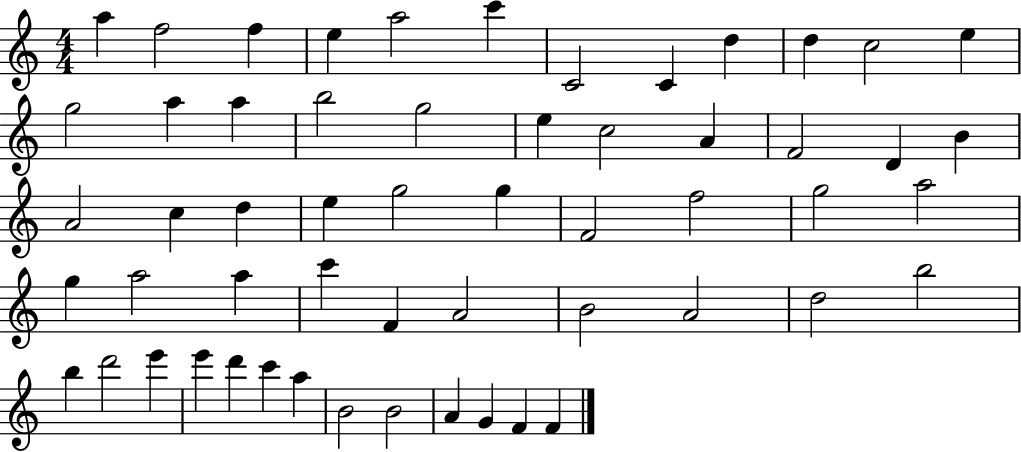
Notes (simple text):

A5/q F5/h F5/q E5/q A5/h C6/q C4/h C4/q D5/q D5/q C5/h E5/q G5/h A5/q A5/q B5/h G5/h E5/q C5/h A4/q F4/h D4/q B4/q A4/h C5/q D5/q E5/q G5/h G5/q F4/h F5/h G5/h A5/h G5/q A5/h A5/q C6/q F4/q A4/h B4/h A4/h D5/h B5/h B5/q D6/h E6/q E6/q D6/q C6/q A5/q B4/h B4/h A4/q G4/q F4/q F4/q